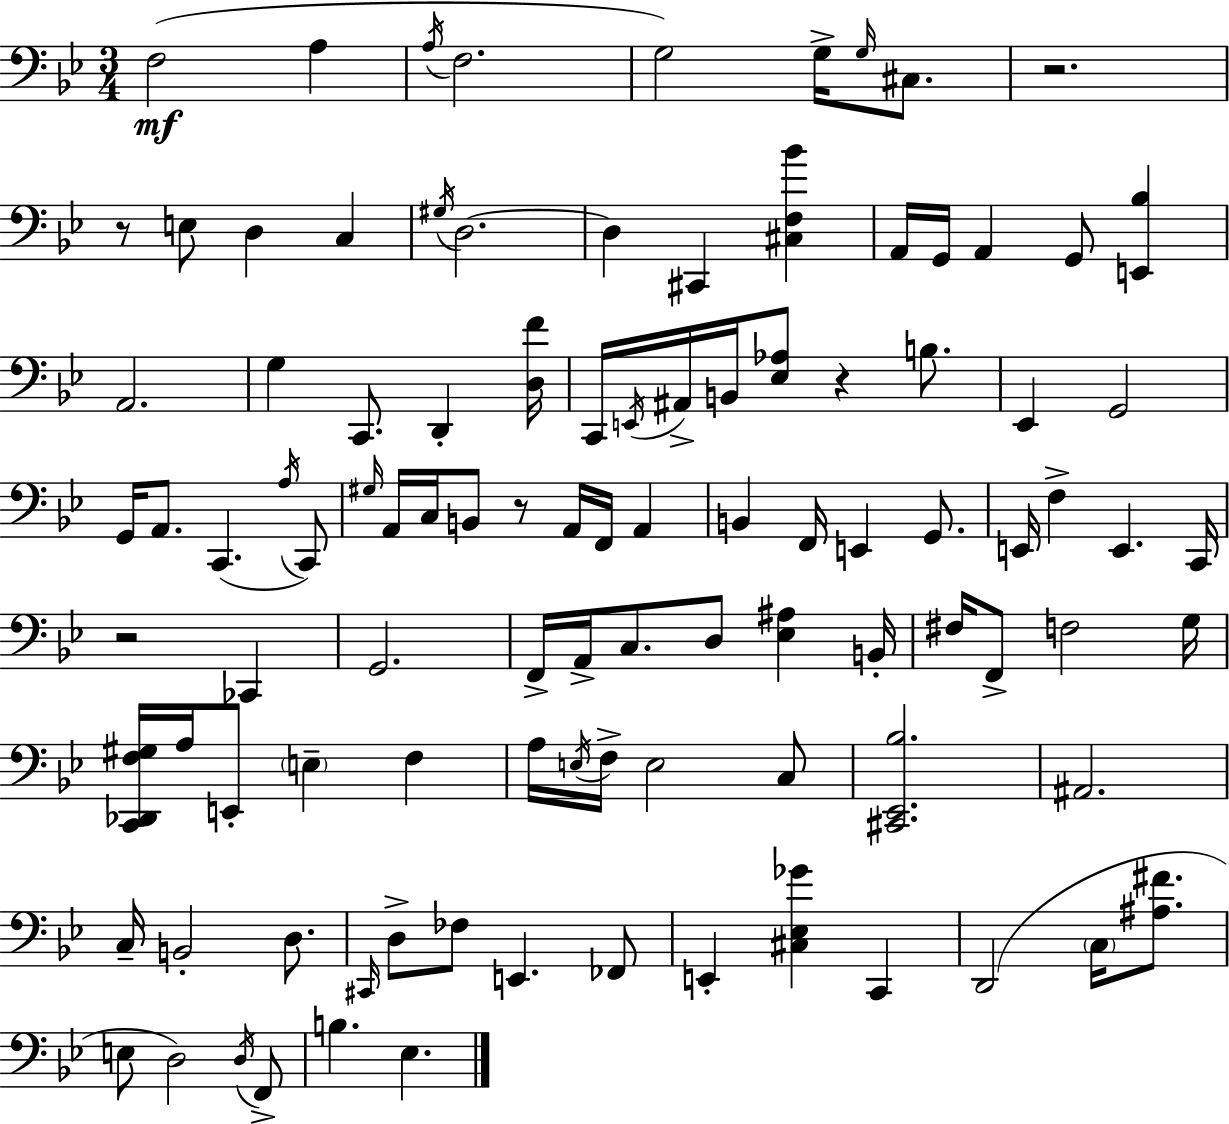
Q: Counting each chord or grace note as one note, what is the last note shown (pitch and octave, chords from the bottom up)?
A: Eb3